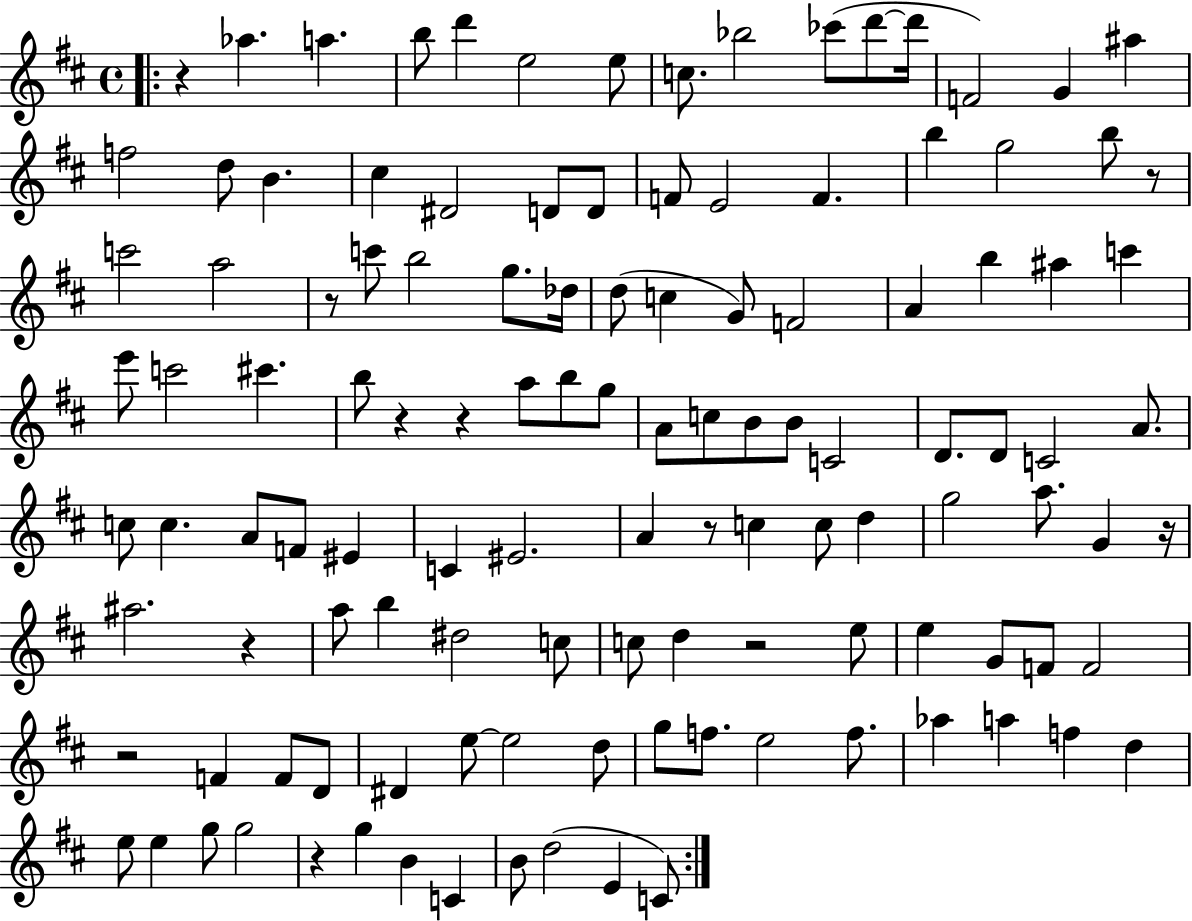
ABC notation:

X:1
T:
M:C
L:1/8
K:D
|: z2 _a3 =a3 | b d'2 e4 e | =c3/2 _b4 (_c' d'- d'/2 | =F4) G2 ^a2 |
=f4 d B3 | c2 ^D4 =D =D | =F E4 =F3 | b2 g4 b z |
=c'4 a4 | z =c' b4 g3/2 _d/2 | (d =c2 G) =F4 | A2 b2 ^a2 =c'2 |
e' =c'4 ^c'3 | b z2 z2 a b g | A =c B B =C4 | D3/2 D =C4 A3/2 |
=c =c3 A =F ^E2 | =C2 ^E6 | A2 z =c2 =c d2 | g4 a3/2 G2 z/2 |
^a6 z2 | a b2 ^d4 =c | =c d2 z4 e | e2 G =F =F4 |
z4 =F2 =F D | ^D2 e- e4 =d | g =f3/2 e4 =f3/2 | _a2 =a2 =f2 d2 |
e e2 g g4 | z2 g2 B2 =C2 | B (d4 E2 =C) :|